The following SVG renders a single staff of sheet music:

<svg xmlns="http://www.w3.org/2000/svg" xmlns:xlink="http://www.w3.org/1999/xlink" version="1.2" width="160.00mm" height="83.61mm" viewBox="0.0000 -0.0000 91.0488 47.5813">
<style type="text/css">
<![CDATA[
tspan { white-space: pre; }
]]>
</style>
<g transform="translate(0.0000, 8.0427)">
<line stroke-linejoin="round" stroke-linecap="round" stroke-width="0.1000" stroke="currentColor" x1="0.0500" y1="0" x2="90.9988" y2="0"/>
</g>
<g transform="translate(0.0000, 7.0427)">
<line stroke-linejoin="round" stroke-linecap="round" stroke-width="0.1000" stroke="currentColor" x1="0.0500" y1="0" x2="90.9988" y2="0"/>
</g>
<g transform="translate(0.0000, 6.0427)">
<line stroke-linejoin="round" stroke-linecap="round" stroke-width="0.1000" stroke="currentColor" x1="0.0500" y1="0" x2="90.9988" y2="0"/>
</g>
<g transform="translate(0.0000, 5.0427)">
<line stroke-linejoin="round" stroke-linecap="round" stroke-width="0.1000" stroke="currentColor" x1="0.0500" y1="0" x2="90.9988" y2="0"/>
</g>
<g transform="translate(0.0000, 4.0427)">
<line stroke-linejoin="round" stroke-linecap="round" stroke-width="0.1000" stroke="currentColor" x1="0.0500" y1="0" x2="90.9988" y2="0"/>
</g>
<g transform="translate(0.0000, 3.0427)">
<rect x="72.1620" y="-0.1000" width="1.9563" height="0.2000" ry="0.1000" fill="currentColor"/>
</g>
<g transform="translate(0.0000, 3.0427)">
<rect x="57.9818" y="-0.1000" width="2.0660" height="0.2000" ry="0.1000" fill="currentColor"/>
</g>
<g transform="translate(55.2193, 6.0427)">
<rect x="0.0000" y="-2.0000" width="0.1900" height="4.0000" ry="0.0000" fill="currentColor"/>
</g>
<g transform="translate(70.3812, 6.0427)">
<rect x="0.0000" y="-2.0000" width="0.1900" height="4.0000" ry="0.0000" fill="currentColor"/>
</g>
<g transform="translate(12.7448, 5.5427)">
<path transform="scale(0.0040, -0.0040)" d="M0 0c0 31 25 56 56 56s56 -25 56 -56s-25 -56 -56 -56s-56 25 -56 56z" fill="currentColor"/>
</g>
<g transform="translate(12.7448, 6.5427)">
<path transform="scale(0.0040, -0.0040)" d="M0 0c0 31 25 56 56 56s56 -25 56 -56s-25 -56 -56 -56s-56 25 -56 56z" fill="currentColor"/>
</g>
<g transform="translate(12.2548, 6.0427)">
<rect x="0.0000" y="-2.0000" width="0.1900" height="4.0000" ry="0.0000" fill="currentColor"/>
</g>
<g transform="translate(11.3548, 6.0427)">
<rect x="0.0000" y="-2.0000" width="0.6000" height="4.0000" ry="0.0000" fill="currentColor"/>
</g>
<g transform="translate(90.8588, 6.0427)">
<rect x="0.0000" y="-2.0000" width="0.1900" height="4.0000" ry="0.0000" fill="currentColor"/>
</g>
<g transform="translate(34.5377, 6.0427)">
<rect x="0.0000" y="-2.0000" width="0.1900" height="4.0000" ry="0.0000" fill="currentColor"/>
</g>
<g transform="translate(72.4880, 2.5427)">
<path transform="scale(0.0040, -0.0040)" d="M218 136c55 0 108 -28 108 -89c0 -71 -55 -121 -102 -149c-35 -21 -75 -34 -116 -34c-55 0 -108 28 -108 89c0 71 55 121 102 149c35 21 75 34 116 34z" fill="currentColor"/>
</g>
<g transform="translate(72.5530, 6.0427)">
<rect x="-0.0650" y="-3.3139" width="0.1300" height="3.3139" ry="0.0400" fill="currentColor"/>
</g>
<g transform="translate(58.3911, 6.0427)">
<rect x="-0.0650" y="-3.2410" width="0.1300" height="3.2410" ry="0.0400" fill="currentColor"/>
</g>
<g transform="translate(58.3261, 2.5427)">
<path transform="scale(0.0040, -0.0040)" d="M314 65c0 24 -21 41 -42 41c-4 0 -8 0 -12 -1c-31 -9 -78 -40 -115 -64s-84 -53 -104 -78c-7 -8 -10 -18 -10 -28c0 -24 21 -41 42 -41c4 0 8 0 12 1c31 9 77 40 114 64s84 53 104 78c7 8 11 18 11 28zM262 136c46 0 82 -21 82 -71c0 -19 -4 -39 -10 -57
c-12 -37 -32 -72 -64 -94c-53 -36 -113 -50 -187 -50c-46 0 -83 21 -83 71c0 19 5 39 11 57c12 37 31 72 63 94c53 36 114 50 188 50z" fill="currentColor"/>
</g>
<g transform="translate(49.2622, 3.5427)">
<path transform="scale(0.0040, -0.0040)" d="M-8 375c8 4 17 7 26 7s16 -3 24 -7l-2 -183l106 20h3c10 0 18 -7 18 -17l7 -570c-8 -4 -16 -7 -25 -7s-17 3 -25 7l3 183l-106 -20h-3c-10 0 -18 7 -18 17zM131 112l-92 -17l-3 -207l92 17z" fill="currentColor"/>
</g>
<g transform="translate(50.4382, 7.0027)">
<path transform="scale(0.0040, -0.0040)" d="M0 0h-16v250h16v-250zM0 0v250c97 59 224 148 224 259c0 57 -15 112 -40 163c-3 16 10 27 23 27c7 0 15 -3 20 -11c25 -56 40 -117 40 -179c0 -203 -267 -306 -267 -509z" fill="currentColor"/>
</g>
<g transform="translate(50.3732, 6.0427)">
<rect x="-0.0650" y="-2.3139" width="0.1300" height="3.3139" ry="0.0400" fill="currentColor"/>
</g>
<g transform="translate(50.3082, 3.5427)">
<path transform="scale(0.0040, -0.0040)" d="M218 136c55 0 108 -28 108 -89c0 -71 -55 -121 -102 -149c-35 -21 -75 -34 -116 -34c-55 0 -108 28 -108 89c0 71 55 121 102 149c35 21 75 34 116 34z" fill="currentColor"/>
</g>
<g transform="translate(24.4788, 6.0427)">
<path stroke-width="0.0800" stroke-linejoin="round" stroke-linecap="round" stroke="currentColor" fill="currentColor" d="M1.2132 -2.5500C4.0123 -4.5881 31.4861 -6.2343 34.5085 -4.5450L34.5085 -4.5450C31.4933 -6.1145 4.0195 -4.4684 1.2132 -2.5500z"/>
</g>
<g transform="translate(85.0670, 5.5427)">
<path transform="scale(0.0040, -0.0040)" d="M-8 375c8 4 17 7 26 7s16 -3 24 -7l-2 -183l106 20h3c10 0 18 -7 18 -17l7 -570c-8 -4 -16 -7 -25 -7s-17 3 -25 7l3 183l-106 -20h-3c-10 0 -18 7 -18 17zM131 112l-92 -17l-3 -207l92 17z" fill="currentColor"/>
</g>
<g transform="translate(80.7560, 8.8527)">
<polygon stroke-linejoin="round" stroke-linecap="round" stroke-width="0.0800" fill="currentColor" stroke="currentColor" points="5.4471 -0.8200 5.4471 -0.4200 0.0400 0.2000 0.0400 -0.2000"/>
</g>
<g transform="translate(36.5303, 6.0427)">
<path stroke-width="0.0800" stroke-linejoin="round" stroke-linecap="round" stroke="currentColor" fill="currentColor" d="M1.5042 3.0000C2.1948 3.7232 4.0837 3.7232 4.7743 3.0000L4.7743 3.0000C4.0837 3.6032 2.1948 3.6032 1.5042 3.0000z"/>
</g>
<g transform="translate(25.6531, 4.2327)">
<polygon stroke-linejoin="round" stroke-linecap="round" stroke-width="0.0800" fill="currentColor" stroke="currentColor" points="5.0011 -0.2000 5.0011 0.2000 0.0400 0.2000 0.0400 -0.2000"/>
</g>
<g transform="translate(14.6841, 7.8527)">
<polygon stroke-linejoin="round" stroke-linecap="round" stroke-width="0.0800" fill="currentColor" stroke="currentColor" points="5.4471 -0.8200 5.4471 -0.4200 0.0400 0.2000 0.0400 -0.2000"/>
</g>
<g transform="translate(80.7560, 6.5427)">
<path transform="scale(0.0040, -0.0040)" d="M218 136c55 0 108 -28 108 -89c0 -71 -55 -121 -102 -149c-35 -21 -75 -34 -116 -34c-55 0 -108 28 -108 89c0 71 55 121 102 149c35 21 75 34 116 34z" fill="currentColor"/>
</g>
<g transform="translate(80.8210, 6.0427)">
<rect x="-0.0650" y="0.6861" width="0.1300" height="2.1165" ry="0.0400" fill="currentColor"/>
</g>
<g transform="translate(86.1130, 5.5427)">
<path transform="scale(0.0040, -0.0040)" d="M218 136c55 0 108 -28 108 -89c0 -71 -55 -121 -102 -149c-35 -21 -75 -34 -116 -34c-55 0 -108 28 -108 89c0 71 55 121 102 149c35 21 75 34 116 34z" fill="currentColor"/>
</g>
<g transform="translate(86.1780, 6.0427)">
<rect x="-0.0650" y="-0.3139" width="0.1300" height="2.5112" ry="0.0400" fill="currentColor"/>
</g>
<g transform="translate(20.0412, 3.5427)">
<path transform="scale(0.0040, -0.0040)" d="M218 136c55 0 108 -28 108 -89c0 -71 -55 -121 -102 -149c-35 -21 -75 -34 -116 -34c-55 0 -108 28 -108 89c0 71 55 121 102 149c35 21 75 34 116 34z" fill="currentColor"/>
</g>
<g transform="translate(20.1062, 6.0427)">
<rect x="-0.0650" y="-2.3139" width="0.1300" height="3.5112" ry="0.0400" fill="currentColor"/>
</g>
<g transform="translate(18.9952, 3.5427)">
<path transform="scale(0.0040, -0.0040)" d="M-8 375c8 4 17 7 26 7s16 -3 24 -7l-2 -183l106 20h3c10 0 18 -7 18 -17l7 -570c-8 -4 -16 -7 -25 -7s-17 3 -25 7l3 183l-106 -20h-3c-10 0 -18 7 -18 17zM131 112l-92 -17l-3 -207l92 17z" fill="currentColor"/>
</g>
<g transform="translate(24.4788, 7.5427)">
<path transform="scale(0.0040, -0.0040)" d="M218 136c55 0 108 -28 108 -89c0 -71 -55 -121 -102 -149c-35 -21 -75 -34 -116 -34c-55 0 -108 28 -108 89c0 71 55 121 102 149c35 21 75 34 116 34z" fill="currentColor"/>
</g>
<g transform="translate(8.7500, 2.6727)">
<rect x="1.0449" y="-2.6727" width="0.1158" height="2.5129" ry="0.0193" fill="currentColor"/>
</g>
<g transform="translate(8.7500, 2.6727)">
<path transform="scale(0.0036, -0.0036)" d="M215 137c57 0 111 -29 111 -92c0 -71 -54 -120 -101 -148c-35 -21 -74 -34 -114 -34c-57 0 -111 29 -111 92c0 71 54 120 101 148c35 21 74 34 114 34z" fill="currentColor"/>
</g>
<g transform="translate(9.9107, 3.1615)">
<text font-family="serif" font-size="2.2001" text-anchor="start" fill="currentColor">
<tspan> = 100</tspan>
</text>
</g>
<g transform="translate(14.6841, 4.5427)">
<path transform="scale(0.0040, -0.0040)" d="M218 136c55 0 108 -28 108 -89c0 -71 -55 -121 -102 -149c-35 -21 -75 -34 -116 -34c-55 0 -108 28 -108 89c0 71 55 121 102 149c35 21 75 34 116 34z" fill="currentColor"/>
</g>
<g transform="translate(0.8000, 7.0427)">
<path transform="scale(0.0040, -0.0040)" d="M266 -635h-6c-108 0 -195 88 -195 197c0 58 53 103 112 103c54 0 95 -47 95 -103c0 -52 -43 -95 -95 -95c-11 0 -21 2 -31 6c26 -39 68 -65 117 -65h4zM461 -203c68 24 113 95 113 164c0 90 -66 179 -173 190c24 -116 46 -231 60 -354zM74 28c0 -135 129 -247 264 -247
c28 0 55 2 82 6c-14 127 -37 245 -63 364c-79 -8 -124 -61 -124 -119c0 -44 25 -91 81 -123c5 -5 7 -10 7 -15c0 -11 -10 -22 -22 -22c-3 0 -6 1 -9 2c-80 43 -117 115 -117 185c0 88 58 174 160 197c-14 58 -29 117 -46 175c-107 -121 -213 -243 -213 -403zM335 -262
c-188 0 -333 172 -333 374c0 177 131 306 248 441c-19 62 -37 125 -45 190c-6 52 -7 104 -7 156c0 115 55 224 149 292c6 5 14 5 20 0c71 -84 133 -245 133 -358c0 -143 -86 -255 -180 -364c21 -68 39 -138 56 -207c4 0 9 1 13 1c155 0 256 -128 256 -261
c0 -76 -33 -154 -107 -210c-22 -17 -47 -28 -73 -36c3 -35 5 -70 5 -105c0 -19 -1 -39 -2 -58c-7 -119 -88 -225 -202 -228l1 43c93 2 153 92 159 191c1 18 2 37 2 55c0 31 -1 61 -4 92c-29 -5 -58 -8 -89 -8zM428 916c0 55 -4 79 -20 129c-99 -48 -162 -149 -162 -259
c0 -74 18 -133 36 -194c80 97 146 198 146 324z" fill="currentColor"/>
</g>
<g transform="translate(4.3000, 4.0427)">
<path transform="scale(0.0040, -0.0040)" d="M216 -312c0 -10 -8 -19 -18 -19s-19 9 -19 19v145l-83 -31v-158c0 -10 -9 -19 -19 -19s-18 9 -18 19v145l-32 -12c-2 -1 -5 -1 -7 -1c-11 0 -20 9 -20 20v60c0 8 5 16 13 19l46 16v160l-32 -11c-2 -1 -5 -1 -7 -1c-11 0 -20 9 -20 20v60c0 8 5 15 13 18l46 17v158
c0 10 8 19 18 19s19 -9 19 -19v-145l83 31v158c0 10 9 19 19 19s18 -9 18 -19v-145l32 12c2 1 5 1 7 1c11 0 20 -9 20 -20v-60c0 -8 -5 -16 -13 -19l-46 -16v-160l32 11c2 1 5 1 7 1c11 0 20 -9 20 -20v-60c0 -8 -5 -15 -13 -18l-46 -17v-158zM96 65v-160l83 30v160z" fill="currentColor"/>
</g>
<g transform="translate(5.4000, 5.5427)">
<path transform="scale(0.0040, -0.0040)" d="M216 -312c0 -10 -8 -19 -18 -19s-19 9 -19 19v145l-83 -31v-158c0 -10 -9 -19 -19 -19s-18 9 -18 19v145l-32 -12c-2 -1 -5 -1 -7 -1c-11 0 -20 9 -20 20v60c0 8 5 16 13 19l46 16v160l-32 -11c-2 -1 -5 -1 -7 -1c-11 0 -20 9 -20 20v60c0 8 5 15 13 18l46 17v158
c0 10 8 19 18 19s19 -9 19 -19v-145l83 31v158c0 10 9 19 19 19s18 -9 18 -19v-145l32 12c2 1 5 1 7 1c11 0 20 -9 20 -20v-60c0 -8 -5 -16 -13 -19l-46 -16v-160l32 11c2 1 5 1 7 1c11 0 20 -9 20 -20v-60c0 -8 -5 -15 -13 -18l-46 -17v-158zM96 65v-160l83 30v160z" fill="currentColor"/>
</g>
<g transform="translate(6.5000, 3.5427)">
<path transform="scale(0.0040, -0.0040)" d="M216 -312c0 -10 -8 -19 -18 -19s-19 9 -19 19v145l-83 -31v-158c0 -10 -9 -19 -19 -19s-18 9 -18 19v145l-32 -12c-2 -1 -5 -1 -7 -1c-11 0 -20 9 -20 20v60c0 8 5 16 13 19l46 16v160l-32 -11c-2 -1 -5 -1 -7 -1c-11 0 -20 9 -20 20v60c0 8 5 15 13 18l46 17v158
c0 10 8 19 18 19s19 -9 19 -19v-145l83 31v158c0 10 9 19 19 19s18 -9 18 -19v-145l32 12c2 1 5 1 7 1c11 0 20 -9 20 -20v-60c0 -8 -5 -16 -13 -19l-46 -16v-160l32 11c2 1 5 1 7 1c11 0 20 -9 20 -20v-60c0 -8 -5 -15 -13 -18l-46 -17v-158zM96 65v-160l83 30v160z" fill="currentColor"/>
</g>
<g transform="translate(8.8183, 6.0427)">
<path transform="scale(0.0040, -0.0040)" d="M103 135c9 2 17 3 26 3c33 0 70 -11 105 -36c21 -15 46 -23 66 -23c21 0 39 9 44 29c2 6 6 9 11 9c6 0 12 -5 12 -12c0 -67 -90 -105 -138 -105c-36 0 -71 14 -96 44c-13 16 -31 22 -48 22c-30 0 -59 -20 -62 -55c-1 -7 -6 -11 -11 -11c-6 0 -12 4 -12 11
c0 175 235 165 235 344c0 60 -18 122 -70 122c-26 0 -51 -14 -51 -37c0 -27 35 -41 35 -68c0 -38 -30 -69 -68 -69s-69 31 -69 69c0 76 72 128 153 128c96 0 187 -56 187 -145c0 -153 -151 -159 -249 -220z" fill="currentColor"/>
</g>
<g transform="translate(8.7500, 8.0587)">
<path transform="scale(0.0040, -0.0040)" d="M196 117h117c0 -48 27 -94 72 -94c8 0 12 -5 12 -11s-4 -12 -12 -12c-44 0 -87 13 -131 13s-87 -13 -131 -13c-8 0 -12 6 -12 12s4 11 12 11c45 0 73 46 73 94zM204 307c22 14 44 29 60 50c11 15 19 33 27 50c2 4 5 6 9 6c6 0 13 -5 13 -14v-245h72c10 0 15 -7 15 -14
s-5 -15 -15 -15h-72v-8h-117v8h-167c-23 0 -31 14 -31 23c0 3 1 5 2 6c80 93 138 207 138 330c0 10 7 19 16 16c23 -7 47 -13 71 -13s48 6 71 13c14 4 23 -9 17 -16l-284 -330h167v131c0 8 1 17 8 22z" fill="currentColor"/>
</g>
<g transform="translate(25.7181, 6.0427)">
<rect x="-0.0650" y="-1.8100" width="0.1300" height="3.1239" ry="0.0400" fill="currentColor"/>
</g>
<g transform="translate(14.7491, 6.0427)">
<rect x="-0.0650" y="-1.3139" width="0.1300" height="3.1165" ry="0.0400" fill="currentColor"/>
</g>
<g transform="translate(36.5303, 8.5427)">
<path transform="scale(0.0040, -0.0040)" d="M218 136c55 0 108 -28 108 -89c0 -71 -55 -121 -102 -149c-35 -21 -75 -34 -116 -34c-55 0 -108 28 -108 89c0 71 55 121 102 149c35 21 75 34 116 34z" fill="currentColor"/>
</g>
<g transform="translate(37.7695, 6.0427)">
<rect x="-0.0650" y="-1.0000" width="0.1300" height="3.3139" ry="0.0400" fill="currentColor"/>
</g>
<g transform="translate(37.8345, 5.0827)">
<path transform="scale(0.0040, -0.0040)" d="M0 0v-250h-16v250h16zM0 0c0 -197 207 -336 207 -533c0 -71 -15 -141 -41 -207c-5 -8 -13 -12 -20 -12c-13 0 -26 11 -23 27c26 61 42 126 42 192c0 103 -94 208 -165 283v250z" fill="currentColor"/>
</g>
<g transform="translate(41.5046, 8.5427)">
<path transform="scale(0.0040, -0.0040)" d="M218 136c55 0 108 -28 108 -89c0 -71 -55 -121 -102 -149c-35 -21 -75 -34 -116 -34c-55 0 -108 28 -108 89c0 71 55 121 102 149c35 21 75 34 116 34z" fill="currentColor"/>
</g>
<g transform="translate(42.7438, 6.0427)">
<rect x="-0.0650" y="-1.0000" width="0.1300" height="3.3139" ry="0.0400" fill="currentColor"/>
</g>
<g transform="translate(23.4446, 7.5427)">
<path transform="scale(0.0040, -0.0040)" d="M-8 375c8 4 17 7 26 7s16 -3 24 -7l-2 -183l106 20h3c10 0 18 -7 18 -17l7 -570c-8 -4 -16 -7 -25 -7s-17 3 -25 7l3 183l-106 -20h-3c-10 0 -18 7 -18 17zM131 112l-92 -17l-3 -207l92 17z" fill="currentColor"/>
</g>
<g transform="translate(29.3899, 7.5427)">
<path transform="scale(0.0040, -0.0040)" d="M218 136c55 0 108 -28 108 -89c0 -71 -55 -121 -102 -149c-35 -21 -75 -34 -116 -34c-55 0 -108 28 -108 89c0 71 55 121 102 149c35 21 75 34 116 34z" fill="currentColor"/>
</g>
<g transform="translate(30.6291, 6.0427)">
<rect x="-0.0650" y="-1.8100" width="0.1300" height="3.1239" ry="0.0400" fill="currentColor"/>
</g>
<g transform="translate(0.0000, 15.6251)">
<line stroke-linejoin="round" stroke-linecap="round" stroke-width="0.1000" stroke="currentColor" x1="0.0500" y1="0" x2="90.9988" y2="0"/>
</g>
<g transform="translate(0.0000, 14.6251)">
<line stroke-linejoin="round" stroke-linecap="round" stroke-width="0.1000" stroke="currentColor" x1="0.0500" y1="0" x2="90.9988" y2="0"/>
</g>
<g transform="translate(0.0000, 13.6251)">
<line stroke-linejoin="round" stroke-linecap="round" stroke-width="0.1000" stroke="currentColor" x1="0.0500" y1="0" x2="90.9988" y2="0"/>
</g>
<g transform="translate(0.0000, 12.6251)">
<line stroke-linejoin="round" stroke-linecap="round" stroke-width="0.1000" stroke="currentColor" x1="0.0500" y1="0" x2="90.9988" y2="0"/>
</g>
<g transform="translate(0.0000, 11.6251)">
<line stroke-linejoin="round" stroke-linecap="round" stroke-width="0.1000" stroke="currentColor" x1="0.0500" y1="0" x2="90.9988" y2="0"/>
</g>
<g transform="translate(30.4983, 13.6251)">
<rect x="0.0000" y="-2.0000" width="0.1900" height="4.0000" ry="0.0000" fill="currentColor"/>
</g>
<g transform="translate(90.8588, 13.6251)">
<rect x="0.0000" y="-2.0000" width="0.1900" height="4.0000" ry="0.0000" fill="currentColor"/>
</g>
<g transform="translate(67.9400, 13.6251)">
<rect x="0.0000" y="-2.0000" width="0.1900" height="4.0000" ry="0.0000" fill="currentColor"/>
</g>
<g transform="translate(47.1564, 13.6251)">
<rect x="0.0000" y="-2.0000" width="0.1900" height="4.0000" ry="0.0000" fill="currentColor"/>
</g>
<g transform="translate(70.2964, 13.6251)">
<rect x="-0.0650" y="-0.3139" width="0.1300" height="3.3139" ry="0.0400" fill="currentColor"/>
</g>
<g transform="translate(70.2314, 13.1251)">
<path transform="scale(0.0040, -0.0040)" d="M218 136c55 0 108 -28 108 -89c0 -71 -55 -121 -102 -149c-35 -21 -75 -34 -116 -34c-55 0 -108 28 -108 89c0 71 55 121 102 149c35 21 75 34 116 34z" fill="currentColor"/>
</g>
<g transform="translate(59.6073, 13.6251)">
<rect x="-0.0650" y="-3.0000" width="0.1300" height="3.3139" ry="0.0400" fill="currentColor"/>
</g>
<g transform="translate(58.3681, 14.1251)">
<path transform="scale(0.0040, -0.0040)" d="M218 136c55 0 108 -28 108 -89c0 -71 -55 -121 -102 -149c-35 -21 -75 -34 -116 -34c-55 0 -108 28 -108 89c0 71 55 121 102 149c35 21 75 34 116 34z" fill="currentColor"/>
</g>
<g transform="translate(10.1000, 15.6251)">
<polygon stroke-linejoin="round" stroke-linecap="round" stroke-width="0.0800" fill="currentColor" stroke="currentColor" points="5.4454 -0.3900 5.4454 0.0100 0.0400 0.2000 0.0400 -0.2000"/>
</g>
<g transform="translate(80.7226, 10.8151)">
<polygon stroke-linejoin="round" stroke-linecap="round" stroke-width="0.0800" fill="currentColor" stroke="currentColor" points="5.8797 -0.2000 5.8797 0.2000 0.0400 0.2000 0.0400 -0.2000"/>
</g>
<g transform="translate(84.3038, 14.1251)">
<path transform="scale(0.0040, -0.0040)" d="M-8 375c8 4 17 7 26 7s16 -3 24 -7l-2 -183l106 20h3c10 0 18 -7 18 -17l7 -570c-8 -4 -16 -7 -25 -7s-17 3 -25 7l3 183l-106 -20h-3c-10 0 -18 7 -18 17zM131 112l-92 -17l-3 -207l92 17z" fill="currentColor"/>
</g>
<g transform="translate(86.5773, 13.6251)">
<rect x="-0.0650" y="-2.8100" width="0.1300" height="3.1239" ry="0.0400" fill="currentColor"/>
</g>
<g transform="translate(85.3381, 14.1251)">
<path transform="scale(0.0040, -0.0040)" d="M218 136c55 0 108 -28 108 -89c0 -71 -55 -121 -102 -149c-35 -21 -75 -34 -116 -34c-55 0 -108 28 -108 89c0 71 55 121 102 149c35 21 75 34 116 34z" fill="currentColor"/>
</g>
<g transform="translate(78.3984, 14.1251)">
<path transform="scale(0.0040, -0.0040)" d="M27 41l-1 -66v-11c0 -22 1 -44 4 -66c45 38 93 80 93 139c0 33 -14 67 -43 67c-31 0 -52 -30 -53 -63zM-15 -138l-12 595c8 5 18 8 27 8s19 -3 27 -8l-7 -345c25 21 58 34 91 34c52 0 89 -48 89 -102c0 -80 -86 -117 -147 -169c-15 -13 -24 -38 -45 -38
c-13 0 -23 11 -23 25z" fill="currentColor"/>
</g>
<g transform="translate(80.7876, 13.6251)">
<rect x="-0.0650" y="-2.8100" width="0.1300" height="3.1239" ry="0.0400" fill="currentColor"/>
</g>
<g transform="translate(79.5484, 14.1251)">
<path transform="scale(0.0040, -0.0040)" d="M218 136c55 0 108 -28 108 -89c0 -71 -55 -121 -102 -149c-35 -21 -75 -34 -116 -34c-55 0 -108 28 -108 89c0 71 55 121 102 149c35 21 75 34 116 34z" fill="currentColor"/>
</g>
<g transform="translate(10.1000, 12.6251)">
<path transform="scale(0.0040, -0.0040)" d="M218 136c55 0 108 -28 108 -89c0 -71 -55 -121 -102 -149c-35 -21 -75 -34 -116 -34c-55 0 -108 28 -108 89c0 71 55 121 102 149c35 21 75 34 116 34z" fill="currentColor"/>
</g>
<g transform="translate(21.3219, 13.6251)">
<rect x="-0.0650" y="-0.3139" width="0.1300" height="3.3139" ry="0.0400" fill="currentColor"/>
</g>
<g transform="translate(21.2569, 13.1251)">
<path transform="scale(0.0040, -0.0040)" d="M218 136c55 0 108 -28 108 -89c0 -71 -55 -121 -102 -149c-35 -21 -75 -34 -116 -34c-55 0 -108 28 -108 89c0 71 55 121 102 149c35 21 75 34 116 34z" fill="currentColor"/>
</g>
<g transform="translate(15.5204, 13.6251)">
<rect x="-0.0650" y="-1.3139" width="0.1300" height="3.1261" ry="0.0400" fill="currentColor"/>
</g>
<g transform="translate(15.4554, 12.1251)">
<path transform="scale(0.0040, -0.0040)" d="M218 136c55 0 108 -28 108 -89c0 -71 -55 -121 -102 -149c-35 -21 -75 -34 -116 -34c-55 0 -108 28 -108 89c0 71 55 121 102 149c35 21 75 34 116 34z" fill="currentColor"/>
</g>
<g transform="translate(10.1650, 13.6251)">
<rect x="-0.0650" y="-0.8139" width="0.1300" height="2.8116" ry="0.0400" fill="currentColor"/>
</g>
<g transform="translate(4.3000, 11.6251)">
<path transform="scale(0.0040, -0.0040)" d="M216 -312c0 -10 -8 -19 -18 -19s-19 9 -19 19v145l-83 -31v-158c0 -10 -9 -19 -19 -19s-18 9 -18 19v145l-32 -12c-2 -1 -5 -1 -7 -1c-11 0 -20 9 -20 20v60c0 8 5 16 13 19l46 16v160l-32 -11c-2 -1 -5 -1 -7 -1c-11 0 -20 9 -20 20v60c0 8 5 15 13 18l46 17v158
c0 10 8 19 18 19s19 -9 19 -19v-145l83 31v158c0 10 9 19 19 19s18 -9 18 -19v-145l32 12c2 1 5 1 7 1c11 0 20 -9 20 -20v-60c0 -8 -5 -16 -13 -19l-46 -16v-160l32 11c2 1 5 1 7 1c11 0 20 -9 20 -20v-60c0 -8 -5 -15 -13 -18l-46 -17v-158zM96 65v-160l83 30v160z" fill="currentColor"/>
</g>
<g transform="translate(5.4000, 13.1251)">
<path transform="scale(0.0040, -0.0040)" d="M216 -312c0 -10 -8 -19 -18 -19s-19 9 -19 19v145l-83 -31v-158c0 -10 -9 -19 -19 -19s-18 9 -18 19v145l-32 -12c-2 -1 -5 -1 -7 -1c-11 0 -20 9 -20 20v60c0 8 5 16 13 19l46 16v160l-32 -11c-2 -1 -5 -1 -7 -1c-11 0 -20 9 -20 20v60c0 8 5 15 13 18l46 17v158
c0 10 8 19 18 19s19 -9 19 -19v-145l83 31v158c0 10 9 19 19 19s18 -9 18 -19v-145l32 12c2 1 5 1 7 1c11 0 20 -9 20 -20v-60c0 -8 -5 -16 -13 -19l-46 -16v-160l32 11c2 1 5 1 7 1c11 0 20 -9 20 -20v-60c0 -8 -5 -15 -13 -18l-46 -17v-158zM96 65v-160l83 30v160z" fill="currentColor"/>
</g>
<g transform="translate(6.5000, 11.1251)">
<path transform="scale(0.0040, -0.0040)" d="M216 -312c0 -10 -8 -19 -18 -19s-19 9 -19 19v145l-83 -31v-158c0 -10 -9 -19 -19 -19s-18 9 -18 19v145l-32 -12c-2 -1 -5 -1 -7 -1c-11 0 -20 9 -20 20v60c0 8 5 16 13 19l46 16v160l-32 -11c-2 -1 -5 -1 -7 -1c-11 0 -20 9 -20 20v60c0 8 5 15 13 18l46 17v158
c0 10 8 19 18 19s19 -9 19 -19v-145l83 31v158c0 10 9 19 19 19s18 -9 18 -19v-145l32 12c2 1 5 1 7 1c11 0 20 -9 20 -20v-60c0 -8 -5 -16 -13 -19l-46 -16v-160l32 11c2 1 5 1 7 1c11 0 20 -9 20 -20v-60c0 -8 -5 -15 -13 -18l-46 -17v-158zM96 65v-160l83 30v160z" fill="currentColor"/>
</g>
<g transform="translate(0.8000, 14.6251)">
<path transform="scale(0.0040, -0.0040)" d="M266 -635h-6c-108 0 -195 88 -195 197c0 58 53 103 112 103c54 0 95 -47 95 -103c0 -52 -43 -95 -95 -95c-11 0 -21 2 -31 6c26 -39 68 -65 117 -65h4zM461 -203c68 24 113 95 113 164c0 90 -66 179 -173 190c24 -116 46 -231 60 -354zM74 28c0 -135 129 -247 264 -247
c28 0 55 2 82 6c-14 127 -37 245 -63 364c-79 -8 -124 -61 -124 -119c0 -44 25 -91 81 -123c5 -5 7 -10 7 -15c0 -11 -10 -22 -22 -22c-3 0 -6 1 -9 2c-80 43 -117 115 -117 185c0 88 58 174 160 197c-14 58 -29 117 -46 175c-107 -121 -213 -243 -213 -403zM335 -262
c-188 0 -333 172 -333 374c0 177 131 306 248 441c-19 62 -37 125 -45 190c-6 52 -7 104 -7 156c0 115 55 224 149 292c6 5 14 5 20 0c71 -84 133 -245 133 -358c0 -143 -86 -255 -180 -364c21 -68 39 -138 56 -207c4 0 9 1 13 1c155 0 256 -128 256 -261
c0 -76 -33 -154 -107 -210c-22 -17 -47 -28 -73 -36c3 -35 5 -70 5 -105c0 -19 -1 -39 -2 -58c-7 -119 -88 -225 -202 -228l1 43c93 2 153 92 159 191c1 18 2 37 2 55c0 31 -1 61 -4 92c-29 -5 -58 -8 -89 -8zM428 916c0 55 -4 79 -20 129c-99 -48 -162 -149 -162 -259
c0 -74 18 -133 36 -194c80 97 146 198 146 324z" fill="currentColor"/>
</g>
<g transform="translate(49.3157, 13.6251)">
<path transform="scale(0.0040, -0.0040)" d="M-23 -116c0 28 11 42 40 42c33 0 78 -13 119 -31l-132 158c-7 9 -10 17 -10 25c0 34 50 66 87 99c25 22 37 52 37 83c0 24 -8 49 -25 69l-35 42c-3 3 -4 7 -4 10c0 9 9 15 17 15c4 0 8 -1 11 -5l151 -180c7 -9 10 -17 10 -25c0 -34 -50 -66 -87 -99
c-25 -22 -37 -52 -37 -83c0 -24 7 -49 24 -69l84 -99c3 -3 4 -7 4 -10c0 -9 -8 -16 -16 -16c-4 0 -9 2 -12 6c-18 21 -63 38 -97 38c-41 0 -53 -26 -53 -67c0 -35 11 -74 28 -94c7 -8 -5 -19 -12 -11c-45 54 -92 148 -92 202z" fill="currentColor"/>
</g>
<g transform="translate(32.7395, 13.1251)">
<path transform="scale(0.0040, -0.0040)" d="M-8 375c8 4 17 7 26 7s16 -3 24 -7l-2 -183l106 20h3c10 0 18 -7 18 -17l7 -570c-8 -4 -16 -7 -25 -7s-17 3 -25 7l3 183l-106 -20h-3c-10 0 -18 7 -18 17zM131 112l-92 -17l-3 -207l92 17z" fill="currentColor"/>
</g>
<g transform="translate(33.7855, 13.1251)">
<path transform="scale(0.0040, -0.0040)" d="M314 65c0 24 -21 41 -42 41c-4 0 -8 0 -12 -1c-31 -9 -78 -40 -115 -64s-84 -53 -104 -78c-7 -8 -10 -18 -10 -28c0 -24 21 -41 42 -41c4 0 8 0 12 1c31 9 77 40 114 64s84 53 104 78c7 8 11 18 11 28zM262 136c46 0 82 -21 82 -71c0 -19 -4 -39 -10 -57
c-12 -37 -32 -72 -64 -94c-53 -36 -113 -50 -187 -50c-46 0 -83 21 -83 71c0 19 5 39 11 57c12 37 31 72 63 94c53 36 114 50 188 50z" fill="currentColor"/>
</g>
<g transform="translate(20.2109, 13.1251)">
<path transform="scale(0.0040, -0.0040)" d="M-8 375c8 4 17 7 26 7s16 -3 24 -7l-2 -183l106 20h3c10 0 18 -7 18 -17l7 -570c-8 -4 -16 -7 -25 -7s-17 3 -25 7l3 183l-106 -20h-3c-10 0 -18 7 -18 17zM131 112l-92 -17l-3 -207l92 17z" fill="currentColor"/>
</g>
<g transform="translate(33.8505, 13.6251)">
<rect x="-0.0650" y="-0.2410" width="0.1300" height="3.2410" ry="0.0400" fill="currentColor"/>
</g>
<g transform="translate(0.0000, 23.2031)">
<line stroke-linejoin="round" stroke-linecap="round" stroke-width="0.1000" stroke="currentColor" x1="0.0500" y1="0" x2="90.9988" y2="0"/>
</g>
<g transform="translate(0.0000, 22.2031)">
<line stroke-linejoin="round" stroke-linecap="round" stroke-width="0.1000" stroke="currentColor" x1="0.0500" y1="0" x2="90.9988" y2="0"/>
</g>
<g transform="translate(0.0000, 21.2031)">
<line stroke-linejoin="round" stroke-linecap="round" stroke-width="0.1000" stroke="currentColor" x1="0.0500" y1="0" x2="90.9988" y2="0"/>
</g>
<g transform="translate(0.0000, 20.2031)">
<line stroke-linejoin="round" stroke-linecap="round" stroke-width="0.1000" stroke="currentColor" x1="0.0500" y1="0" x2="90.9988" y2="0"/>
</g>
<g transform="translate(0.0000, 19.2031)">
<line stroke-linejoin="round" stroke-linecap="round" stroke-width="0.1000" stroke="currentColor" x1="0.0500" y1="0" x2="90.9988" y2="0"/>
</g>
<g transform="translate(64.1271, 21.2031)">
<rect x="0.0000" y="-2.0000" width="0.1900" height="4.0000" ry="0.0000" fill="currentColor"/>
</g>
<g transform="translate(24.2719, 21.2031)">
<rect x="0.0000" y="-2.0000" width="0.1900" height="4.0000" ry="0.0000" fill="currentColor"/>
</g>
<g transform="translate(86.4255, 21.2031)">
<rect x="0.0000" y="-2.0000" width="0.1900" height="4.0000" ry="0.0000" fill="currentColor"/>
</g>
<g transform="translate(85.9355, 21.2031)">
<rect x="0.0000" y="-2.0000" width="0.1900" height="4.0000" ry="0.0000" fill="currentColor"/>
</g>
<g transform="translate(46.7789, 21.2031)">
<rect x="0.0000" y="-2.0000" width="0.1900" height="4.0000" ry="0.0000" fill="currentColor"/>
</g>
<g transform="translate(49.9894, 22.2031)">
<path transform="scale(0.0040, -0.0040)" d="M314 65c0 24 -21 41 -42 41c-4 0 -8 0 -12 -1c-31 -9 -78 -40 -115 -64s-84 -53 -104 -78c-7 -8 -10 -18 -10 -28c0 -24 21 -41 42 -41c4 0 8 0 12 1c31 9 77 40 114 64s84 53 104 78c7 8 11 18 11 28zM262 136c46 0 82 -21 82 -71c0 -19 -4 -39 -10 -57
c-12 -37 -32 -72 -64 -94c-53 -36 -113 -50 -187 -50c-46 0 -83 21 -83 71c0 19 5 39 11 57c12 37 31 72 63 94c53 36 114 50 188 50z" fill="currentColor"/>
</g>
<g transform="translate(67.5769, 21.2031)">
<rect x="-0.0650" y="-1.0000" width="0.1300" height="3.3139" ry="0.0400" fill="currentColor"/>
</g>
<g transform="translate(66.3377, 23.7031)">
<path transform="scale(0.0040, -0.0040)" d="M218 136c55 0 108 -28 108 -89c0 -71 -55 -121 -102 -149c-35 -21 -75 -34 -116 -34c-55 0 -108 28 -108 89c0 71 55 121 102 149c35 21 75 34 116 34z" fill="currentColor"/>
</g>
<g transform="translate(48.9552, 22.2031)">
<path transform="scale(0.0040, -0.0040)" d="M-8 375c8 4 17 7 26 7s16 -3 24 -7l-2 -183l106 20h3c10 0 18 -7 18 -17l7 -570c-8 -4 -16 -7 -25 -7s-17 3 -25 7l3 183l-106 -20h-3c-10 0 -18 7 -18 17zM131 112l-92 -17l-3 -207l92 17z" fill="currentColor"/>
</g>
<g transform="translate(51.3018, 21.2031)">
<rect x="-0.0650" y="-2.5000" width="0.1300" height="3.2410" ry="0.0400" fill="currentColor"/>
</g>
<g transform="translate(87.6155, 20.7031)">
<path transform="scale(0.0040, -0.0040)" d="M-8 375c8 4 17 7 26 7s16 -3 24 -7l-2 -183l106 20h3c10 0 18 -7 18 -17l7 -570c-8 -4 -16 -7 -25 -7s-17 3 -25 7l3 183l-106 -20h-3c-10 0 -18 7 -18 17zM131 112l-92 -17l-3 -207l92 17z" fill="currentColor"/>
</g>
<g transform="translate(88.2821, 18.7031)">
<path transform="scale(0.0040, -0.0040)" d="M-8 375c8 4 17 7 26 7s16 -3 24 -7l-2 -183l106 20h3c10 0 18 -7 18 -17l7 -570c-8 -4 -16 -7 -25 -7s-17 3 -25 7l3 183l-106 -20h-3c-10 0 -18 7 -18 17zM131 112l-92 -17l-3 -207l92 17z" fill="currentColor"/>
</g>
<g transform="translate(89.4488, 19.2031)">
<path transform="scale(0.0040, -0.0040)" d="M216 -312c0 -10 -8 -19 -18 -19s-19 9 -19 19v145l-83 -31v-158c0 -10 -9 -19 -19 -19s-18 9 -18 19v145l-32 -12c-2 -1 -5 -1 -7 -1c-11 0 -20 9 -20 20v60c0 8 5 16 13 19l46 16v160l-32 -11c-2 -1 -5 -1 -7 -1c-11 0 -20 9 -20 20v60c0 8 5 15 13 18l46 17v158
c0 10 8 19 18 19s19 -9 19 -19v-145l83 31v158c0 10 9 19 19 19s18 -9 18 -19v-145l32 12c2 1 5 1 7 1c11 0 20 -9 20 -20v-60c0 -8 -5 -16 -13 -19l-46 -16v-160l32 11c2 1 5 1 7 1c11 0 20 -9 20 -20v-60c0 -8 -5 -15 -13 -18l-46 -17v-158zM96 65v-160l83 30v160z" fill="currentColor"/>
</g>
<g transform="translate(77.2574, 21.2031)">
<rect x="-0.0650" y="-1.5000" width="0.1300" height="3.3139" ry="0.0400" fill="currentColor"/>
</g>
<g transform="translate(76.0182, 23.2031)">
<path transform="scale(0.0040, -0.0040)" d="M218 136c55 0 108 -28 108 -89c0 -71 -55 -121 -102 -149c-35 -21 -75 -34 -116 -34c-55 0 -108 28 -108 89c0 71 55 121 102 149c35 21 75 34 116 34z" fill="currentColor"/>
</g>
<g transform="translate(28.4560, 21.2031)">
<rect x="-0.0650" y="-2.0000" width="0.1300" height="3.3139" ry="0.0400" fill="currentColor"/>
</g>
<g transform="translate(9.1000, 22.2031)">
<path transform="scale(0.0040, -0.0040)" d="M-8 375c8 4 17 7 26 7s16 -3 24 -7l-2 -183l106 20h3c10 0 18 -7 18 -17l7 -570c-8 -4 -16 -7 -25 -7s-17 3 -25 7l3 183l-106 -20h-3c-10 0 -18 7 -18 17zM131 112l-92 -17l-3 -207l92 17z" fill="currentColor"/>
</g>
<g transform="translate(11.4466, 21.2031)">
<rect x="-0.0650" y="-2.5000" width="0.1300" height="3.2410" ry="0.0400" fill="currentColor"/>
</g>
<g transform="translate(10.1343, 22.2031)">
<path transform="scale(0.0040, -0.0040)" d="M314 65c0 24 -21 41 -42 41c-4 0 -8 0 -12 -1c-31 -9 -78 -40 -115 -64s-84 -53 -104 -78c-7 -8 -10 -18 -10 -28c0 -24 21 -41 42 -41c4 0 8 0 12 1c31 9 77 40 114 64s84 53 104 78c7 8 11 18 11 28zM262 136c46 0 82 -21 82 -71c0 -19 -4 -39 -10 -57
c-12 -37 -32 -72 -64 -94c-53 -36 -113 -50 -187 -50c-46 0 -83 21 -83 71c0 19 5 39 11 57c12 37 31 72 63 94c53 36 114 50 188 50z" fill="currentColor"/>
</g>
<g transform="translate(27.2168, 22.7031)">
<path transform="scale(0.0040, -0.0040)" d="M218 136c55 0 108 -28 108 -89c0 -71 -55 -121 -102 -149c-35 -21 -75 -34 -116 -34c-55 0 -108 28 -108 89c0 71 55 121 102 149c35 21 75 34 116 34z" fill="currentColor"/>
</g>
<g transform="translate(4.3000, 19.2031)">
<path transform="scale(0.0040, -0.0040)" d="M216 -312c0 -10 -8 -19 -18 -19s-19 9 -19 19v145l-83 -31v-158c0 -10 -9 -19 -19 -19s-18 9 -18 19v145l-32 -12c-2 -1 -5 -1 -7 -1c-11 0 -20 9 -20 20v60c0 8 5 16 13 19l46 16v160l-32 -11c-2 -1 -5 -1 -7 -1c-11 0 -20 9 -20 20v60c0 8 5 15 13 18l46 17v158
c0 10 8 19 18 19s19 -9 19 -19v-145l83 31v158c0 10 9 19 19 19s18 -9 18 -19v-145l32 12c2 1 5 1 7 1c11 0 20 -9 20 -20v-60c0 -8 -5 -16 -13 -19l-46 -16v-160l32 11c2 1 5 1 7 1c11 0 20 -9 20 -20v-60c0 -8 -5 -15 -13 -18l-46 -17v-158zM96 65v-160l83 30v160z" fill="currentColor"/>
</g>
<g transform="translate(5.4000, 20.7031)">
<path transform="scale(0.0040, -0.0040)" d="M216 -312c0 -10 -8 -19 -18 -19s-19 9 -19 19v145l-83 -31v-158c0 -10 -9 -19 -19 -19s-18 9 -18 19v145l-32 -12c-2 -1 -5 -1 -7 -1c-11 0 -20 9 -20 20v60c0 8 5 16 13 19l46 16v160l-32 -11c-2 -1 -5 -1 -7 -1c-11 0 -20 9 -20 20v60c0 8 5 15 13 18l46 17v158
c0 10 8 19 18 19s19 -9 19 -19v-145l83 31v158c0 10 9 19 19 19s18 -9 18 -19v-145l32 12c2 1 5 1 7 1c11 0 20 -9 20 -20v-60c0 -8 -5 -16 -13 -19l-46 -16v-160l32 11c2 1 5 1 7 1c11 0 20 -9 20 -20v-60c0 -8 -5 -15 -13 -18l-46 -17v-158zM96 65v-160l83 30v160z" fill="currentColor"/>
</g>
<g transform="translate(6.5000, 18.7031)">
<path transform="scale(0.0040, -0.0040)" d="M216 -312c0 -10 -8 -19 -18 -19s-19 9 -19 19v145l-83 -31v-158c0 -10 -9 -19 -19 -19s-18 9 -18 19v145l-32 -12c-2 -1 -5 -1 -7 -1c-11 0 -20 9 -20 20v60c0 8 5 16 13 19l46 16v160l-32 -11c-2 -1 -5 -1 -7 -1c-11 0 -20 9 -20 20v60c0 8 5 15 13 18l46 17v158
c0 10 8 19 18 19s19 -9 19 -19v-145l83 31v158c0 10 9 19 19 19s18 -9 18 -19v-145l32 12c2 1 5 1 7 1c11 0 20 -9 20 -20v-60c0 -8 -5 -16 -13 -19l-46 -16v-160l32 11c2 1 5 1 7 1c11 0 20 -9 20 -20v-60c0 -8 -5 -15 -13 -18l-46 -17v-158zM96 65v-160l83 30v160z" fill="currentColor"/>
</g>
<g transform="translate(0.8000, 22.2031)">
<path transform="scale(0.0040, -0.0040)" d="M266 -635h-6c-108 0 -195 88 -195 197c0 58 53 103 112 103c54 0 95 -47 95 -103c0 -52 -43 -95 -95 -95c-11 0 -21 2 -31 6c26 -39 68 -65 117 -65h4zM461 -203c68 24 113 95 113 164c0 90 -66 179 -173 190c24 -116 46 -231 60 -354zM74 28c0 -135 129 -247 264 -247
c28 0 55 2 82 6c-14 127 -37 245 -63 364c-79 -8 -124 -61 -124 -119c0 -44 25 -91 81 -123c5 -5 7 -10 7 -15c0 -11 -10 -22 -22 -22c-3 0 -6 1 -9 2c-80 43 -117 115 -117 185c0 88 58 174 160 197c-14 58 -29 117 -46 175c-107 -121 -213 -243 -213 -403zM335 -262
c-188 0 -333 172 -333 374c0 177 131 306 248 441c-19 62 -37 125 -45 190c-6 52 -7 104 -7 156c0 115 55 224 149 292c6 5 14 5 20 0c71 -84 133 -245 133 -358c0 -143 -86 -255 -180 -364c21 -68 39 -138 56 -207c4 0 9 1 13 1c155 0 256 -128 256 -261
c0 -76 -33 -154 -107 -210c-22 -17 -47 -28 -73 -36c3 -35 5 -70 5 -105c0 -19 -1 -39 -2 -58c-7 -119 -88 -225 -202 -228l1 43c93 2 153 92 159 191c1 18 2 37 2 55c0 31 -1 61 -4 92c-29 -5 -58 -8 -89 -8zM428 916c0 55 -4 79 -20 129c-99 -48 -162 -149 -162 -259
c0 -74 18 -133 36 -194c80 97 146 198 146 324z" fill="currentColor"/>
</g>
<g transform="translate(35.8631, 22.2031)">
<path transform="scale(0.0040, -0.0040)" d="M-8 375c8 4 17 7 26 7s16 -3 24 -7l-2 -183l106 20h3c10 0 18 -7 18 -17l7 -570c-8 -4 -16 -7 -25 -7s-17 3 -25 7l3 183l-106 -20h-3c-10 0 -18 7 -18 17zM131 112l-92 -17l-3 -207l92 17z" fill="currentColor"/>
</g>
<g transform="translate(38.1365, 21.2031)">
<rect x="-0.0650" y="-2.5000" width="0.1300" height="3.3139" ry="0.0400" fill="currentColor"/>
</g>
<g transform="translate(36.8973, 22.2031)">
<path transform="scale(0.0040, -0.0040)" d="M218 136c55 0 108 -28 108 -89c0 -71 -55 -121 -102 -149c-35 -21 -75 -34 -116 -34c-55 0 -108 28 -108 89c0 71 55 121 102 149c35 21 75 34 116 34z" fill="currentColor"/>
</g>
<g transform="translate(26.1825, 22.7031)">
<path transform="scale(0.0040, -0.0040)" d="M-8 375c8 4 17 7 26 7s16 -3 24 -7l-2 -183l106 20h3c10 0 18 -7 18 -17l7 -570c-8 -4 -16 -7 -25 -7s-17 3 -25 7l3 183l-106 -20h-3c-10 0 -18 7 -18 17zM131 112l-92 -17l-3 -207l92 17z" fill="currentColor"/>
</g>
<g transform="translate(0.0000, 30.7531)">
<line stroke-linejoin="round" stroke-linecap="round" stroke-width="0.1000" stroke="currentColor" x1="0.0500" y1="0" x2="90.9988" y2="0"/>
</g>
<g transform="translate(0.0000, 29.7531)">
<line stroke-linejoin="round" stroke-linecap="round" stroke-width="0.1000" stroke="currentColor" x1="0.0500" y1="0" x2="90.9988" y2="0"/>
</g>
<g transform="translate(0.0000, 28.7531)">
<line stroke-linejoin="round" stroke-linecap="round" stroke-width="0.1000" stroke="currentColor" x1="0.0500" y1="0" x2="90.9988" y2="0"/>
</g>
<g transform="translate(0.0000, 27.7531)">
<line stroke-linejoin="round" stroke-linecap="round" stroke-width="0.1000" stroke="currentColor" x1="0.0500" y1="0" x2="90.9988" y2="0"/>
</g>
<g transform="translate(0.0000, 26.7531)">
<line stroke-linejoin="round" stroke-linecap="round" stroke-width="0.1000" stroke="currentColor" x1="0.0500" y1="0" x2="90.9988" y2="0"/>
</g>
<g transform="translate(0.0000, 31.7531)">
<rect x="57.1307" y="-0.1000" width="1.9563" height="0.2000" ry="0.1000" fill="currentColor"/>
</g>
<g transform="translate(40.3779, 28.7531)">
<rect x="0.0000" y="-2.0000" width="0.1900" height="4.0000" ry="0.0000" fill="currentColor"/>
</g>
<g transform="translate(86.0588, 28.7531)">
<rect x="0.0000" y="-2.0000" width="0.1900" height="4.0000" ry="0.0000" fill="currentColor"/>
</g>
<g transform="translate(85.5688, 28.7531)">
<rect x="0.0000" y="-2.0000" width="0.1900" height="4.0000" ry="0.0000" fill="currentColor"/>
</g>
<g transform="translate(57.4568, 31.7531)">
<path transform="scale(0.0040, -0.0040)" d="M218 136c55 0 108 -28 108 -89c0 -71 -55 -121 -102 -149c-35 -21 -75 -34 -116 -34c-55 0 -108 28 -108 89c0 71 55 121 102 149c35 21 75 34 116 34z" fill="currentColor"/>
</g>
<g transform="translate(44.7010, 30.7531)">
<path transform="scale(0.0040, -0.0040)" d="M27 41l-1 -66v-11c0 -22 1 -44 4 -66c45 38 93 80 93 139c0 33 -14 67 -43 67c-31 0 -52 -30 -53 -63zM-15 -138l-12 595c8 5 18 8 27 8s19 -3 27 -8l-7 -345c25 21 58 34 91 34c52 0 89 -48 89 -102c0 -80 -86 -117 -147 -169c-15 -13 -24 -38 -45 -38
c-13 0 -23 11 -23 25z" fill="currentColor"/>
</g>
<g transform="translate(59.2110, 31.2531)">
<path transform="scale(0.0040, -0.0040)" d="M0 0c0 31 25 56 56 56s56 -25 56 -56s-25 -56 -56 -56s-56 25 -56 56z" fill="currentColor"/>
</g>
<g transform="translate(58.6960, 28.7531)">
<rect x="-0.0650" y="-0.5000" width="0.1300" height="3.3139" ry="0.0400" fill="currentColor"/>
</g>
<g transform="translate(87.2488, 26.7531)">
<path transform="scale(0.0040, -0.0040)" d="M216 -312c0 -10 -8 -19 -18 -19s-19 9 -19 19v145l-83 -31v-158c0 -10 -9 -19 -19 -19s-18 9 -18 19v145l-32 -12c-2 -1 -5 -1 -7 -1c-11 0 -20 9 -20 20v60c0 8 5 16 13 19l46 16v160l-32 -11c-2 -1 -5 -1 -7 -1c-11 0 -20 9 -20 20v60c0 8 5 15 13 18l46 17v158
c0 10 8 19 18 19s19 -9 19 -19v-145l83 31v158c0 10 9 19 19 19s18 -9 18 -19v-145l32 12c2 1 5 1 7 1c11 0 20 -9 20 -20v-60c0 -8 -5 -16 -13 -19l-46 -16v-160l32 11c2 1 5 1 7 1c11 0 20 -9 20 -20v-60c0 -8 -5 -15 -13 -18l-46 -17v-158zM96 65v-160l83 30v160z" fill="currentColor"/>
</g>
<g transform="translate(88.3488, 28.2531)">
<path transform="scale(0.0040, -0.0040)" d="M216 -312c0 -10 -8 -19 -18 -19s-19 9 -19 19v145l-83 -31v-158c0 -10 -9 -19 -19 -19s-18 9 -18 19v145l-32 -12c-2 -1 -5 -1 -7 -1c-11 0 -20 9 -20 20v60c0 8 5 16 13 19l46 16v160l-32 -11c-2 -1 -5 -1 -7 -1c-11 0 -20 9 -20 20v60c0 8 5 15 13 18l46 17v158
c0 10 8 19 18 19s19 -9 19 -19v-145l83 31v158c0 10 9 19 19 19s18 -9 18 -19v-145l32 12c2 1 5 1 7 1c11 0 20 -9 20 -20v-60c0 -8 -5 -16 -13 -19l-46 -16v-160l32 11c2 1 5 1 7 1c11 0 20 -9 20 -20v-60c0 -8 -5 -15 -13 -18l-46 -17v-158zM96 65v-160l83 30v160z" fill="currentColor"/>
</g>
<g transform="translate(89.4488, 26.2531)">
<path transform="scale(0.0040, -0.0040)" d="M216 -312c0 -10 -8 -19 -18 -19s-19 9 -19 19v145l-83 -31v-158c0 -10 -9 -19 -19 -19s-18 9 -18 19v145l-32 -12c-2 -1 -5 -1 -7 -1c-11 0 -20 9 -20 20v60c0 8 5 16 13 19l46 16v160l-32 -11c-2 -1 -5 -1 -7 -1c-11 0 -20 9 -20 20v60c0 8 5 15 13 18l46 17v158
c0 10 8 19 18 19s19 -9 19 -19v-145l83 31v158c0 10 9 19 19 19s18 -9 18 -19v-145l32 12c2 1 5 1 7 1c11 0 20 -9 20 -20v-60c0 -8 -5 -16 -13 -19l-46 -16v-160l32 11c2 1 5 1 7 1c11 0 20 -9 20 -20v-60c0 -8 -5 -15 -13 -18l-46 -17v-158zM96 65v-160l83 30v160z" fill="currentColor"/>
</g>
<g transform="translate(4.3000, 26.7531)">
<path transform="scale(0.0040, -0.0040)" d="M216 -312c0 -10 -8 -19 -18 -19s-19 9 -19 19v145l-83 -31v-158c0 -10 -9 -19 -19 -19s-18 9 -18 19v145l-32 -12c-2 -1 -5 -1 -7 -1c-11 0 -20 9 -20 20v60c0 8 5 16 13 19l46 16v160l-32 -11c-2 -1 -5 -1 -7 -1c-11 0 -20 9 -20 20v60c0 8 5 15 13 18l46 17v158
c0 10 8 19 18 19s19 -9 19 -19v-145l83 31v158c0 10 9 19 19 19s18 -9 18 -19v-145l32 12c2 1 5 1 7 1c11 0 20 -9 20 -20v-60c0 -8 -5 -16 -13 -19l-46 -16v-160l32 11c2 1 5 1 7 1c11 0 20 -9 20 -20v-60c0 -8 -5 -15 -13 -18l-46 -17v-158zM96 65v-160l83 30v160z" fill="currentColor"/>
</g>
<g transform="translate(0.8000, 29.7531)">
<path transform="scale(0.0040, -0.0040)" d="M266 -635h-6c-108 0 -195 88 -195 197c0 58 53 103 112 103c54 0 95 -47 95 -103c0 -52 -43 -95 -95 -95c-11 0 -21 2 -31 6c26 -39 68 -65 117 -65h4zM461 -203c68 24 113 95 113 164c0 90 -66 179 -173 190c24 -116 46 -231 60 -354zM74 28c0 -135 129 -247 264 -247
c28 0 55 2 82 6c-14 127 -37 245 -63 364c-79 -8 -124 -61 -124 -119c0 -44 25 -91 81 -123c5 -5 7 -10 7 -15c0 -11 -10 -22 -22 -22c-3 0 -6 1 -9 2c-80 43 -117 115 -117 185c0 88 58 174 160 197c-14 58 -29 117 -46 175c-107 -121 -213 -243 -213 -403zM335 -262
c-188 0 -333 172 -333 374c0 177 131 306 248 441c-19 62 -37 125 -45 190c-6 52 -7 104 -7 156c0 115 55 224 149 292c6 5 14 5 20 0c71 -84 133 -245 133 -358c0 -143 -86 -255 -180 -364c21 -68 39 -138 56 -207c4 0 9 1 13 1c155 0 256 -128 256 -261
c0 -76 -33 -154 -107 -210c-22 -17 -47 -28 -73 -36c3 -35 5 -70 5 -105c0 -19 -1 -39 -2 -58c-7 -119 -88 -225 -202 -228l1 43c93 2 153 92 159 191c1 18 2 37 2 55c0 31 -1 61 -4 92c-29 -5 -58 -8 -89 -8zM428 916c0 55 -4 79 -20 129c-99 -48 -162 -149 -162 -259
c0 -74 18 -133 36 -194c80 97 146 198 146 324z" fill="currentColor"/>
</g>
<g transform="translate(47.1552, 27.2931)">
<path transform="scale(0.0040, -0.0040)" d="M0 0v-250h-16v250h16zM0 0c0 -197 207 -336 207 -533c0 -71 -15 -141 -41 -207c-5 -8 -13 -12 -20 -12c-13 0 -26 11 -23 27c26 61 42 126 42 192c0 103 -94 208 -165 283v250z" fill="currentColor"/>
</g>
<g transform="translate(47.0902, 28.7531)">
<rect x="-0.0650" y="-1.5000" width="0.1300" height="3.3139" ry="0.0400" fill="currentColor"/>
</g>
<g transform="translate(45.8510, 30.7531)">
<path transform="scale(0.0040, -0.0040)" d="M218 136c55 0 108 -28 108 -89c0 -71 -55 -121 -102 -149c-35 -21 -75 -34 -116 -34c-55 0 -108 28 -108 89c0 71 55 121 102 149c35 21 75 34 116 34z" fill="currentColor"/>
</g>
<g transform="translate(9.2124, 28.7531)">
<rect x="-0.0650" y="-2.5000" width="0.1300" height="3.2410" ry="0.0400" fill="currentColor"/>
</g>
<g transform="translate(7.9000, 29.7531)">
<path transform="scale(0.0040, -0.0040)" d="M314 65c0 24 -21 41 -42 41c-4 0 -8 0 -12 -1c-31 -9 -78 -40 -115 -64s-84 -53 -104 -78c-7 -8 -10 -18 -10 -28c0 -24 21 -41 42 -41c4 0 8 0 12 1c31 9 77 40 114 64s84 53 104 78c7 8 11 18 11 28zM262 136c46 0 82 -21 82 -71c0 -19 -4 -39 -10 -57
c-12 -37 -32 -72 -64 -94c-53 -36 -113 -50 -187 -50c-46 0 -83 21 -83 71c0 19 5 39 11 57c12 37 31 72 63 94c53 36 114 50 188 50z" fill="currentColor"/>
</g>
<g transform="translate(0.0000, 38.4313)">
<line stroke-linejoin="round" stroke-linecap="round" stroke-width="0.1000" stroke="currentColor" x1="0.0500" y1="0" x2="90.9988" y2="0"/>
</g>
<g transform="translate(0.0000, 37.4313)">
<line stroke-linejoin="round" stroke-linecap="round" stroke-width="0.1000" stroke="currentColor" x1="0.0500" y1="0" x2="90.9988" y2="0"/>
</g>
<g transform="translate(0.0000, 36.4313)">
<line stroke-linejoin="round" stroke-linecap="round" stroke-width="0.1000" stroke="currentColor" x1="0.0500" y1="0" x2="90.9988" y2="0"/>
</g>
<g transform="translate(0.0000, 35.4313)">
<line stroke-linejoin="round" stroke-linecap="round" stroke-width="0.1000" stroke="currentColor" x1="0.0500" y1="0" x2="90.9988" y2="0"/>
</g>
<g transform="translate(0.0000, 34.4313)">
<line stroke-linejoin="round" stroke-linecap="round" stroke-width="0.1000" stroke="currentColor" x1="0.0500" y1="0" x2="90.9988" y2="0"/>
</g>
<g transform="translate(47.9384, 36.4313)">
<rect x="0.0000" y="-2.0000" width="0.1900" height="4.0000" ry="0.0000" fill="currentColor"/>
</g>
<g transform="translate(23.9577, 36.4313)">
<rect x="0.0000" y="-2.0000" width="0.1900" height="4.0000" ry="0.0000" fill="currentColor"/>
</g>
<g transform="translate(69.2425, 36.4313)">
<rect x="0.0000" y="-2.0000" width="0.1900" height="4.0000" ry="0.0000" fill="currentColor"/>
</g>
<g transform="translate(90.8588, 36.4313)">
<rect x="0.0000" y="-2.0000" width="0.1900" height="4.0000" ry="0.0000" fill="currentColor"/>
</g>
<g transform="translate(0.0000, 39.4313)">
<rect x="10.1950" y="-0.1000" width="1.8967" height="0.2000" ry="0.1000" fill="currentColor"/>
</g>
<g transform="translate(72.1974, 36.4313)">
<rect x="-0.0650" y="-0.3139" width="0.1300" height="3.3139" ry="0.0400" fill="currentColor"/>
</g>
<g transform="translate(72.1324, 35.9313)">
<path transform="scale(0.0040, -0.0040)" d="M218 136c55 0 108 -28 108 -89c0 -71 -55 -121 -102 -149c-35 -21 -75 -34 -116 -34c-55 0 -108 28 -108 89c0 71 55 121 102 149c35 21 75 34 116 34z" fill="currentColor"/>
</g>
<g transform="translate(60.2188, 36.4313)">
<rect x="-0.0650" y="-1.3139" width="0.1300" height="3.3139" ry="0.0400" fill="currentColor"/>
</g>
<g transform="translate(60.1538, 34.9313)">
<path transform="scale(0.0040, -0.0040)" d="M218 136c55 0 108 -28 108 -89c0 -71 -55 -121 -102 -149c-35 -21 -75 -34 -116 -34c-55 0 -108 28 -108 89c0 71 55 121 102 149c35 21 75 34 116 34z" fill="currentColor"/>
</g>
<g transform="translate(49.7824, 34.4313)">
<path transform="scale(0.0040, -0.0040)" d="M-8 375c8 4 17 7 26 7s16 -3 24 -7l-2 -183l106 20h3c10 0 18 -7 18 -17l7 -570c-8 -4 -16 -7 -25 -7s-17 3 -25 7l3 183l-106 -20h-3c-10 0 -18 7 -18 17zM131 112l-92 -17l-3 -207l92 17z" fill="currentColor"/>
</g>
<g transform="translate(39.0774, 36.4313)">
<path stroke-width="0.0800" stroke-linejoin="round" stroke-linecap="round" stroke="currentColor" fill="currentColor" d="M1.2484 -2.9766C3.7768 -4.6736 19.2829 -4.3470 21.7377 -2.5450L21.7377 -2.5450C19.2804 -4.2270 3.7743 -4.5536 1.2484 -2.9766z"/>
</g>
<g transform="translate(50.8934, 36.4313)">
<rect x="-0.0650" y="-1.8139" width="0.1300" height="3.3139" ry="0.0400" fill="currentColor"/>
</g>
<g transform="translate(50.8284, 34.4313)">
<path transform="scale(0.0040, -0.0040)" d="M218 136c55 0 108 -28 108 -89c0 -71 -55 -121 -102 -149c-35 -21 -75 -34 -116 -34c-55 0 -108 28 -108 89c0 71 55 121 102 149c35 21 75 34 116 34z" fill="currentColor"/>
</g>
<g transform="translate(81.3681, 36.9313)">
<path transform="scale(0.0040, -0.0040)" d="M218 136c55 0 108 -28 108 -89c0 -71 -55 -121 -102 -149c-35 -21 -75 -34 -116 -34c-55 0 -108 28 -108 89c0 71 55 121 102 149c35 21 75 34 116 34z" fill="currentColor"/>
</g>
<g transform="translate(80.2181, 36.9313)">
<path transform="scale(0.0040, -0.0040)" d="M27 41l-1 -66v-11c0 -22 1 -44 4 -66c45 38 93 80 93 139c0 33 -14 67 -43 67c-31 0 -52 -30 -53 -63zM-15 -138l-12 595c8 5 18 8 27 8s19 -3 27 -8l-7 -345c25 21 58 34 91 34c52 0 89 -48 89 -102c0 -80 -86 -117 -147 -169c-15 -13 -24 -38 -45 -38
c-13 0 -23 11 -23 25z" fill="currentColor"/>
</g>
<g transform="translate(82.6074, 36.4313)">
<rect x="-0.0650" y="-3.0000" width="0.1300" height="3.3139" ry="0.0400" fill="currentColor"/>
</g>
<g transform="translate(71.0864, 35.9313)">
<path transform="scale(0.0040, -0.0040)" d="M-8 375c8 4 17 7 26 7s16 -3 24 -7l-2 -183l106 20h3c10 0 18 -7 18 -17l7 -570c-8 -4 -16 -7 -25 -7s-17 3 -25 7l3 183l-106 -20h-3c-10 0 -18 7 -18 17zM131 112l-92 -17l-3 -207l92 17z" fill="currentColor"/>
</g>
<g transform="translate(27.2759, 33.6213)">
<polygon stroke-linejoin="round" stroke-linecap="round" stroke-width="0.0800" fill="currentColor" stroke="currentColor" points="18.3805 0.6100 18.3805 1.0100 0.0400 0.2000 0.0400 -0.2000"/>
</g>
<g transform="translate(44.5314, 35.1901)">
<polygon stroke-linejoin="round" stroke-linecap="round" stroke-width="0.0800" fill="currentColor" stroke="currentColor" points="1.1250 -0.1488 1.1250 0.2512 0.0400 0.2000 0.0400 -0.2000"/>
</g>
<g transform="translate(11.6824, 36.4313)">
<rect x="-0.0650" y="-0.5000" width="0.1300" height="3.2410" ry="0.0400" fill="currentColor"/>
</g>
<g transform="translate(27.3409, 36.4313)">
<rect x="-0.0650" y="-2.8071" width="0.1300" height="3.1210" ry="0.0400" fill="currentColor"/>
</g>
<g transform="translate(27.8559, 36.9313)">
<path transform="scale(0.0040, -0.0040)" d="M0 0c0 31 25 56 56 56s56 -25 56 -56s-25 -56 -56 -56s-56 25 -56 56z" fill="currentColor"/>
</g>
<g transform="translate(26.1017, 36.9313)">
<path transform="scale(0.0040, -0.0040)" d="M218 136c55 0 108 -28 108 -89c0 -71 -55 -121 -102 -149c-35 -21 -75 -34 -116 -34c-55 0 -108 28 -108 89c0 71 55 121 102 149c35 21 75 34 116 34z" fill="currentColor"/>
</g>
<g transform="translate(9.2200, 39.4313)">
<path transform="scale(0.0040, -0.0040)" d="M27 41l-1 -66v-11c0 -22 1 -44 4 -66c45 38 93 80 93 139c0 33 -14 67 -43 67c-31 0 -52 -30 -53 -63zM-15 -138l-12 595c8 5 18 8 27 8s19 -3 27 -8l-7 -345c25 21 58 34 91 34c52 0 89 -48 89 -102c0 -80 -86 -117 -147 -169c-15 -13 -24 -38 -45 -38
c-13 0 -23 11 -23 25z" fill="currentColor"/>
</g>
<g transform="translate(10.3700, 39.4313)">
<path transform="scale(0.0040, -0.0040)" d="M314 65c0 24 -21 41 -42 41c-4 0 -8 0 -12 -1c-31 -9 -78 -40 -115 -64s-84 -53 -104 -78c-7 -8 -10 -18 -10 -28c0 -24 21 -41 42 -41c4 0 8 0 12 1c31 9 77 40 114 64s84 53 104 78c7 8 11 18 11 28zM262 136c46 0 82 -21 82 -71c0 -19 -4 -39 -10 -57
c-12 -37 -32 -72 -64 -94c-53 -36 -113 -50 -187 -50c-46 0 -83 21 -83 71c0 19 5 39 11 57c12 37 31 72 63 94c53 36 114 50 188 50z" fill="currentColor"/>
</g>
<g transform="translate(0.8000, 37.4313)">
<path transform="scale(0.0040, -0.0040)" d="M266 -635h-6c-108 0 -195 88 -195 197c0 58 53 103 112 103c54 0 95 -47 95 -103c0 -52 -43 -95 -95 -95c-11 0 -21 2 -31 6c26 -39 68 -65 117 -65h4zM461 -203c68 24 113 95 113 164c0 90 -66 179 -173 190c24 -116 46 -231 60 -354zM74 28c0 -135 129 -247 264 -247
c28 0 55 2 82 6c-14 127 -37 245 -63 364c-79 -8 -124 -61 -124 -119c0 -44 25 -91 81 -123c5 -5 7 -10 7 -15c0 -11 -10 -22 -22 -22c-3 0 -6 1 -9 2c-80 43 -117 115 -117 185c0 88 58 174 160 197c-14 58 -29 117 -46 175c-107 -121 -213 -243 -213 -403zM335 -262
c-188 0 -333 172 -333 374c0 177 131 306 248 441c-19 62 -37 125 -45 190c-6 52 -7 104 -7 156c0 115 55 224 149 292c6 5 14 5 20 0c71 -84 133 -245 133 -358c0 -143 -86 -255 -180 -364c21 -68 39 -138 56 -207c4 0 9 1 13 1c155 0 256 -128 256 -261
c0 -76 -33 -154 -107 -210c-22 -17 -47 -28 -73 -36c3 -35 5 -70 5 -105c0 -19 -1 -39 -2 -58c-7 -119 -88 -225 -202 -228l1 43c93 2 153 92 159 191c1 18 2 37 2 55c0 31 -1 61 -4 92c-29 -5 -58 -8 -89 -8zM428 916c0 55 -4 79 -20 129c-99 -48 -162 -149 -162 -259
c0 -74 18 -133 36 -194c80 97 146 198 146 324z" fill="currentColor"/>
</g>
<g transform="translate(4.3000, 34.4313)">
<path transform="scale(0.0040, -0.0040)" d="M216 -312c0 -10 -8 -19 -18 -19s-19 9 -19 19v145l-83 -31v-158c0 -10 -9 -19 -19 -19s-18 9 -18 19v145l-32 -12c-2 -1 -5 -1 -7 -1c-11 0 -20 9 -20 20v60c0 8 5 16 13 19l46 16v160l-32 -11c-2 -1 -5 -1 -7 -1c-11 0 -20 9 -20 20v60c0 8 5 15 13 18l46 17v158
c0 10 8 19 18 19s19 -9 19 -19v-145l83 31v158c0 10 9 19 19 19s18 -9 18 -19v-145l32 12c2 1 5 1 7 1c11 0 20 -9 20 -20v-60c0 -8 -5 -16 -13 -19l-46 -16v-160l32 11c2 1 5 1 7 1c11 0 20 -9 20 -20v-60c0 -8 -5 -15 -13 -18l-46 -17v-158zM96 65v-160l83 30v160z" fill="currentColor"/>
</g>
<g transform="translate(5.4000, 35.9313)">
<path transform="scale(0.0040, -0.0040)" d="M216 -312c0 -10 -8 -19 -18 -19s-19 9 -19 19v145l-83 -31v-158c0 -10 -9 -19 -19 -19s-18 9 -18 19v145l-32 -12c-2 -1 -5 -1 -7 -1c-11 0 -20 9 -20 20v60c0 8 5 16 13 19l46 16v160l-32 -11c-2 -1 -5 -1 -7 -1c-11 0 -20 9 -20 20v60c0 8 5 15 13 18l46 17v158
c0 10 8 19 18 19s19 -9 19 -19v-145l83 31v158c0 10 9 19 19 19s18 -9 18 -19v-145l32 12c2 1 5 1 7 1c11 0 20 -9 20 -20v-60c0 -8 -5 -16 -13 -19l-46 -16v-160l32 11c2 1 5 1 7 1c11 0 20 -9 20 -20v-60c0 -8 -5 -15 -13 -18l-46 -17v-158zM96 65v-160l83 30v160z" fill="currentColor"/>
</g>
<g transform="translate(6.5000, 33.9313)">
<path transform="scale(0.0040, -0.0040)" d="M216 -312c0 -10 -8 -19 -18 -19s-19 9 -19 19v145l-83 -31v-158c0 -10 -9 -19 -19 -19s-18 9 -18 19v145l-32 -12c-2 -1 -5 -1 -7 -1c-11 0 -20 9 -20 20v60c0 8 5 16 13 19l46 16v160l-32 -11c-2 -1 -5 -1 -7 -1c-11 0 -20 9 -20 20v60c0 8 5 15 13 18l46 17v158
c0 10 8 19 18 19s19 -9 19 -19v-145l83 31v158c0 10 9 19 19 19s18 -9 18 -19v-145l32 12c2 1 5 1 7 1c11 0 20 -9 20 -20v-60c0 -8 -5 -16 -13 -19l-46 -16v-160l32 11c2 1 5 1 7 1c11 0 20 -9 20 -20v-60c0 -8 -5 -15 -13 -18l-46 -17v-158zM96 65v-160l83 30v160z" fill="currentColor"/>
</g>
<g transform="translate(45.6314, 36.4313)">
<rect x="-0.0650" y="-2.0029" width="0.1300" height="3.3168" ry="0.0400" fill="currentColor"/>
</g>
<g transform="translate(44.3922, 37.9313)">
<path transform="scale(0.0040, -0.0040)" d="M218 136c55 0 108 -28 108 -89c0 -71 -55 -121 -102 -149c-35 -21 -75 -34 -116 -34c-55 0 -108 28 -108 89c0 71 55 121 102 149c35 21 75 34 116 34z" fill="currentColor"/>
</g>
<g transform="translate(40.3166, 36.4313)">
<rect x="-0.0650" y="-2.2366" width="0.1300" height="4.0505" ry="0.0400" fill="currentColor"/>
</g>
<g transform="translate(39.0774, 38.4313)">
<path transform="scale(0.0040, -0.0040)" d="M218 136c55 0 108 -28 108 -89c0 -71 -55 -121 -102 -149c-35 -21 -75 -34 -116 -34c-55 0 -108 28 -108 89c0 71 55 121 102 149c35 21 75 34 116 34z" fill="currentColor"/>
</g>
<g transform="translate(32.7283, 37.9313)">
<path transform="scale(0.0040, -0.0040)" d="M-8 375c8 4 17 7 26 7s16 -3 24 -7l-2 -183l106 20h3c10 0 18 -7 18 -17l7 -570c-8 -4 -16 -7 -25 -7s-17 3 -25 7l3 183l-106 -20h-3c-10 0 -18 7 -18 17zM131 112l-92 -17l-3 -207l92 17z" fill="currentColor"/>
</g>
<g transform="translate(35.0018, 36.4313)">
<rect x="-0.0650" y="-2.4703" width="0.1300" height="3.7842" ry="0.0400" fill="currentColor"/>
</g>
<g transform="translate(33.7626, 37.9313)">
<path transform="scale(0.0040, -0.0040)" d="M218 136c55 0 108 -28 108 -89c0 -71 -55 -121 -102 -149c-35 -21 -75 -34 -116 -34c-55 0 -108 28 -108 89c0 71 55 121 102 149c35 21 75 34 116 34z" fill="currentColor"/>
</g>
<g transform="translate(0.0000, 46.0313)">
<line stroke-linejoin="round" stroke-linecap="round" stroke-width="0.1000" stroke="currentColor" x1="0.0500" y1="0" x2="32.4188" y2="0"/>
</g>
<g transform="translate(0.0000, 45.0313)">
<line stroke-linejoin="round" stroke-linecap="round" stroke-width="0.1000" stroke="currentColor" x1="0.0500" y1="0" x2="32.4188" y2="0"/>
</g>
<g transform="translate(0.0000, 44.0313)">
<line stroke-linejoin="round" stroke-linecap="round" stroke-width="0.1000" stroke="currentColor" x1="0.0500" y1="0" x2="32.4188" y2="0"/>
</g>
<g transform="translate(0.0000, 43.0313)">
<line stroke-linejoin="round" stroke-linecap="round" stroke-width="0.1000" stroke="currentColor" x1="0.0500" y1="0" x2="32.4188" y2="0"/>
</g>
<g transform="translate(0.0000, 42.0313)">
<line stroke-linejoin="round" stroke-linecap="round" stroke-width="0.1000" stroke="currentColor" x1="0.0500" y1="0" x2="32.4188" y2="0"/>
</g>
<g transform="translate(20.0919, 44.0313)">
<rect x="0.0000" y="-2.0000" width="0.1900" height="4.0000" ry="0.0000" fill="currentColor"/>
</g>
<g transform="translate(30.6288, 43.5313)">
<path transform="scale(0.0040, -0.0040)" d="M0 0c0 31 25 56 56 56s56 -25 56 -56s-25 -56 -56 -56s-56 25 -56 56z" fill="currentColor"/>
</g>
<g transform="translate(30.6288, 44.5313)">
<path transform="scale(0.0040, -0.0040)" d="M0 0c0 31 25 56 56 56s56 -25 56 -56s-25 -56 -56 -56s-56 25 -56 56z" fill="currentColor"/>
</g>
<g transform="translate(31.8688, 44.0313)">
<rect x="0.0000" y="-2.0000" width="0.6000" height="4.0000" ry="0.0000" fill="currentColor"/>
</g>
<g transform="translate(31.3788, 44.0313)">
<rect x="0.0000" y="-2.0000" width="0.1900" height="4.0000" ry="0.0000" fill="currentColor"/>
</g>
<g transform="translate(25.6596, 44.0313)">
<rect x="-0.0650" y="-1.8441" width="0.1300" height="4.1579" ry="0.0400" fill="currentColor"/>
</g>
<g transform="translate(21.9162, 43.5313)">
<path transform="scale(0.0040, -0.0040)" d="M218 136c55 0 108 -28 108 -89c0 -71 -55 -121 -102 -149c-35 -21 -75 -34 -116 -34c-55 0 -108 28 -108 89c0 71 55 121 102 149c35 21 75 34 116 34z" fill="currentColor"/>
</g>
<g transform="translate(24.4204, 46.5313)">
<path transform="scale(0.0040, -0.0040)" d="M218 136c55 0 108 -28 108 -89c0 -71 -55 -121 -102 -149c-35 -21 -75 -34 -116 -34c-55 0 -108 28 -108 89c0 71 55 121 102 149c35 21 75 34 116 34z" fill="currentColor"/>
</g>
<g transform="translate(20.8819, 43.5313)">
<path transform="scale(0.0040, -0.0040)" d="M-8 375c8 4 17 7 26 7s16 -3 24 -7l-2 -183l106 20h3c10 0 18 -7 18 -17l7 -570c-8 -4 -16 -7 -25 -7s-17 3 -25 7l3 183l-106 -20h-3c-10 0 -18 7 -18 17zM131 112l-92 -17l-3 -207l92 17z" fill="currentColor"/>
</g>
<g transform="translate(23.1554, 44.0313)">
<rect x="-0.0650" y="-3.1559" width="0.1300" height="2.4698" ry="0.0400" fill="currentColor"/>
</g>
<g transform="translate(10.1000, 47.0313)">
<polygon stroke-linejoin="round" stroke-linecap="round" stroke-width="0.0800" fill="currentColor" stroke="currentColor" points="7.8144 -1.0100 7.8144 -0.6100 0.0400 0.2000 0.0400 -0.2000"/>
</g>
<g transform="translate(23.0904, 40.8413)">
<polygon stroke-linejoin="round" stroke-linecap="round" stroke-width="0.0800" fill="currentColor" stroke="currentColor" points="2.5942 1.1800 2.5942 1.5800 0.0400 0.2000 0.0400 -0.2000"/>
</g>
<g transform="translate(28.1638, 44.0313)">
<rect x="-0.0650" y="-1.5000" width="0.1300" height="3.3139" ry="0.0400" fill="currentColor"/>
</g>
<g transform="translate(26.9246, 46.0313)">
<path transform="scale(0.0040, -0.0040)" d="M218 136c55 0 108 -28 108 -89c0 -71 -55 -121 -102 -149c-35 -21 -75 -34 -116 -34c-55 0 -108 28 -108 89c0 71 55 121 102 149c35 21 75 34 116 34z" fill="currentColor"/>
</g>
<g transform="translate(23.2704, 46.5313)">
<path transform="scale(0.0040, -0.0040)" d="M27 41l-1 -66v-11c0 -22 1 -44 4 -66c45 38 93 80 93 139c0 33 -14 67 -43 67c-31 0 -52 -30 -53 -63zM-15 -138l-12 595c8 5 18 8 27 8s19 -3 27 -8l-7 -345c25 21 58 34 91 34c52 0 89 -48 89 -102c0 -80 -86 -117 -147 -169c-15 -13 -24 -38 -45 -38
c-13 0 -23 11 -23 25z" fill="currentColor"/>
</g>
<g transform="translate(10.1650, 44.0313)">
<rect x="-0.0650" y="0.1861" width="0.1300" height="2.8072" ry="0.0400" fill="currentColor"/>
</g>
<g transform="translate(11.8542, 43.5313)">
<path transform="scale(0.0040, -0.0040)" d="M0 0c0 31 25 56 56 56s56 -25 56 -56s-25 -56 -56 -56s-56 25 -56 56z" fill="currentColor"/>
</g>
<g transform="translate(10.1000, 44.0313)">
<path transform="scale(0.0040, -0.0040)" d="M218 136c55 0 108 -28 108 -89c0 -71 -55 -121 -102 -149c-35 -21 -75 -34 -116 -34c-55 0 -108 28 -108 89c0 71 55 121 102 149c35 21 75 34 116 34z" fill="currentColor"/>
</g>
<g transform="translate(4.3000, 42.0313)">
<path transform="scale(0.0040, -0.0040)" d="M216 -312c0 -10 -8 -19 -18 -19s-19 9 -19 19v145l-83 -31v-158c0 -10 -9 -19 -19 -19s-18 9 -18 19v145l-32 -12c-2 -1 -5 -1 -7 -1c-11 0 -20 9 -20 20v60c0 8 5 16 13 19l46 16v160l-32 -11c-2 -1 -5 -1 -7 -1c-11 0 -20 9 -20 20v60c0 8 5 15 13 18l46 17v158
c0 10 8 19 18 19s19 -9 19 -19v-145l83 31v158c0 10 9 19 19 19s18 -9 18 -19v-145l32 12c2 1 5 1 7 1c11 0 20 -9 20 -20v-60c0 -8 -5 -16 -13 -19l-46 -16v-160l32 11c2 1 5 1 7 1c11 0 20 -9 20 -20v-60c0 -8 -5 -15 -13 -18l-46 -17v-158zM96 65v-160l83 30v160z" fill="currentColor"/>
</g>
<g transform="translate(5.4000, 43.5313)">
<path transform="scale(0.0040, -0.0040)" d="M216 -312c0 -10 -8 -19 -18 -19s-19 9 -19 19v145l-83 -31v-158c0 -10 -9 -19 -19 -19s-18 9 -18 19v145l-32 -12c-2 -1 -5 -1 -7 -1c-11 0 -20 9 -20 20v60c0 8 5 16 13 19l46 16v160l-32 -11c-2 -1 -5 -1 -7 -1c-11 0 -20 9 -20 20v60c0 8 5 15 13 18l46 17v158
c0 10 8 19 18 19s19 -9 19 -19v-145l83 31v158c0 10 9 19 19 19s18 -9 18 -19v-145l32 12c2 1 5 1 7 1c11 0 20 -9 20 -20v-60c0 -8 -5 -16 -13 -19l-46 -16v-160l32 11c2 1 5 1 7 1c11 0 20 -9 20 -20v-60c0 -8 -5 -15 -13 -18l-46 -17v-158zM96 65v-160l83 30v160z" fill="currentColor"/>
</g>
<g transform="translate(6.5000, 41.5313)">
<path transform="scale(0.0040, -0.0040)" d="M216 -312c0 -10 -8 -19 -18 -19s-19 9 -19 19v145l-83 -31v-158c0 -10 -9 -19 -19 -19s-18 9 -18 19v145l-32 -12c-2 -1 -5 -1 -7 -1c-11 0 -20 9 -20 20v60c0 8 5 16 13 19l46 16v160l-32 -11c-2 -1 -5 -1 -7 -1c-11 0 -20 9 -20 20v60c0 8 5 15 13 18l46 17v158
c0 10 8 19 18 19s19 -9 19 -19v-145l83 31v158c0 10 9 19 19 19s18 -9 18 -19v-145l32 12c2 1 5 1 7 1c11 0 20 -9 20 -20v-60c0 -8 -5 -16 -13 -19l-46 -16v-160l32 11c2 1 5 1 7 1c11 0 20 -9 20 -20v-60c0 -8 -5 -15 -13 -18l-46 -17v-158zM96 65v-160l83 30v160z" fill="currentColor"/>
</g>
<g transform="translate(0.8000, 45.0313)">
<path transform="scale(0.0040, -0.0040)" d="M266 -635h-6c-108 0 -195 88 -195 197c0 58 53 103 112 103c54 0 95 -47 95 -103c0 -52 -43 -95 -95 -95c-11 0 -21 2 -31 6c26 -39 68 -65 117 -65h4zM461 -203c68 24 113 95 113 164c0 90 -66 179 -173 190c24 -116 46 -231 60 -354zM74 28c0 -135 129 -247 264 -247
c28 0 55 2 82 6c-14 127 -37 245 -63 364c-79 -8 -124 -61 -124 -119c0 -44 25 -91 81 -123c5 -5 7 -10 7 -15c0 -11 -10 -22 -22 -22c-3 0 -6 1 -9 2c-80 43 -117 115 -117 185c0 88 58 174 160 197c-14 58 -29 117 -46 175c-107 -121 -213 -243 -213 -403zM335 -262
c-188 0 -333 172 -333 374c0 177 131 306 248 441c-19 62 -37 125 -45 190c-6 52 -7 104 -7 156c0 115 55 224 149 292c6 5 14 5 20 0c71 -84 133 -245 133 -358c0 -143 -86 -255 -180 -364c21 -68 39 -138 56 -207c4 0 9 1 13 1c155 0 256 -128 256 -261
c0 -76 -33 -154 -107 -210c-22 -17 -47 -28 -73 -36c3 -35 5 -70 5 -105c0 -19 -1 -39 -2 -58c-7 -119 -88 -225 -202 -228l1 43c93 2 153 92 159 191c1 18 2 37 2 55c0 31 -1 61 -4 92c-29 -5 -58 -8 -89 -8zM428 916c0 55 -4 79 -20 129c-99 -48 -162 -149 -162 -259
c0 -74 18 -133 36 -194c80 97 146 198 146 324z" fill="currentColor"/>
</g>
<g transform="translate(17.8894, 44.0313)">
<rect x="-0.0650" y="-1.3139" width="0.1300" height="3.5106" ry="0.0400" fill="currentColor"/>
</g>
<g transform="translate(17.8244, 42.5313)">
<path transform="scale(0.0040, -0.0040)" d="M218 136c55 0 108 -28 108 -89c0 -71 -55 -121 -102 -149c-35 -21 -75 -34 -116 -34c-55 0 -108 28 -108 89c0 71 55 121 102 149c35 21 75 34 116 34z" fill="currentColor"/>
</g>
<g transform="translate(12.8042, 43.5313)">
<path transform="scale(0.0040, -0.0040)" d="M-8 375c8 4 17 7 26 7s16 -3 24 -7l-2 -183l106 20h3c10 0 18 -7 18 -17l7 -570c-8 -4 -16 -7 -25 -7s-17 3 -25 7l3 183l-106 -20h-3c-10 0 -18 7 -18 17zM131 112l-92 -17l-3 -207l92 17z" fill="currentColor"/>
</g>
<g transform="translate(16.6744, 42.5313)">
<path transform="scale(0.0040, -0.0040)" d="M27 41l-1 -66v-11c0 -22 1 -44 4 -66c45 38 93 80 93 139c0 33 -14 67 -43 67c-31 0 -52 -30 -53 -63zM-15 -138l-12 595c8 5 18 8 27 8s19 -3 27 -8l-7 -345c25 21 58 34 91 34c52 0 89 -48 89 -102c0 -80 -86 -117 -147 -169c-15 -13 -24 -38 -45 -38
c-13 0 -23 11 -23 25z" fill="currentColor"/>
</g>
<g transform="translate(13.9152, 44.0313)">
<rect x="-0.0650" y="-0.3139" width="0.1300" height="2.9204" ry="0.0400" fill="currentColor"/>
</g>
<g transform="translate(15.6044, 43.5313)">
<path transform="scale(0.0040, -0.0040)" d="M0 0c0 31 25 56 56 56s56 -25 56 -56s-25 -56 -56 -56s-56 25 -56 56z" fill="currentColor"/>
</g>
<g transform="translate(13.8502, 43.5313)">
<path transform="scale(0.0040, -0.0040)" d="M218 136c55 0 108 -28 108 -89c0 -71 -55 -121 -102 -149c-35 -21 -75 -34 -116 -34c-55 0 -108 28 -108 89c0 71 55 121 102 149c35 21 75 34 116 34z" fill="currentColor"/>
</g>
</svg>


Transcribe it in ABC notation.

X:1
T:
M:2/4
L:1/8
Q:1/4=100
K:A
|: e =g (=F =F | D- D2 =g | b4) | b2 A =c |
d e =c2 | =c4 | z2 A2 | c2 _A =A |
=G4 | =F2 =G2 | =G4 | D2 E2 ||
K:G
G4 | _E C3 ||
K:A
_C4 | A3/2 =F (E =F/2 | =f2 e2) | =c2 _A2 |
B3/2 =c3/2 _e | =c _D E2 :|